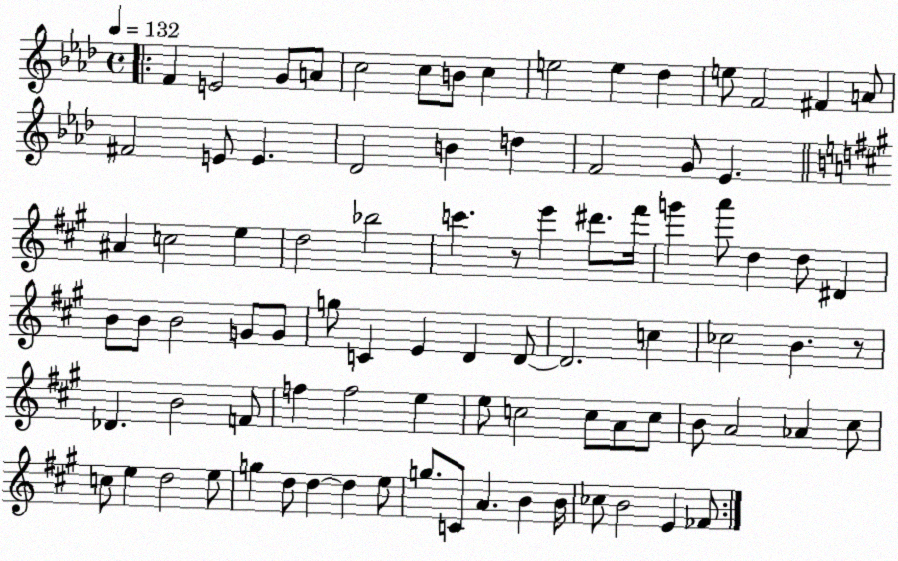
X:1
T:
M:C
L:1/8
Q:1/4=132
K:Ab
|: F2 =E4 G =A | c4 c =B c2 | =e4 =e2 d2 | =e F4 ^F2 =A |
^F4 =E =E3 | D4 =B2 =d2 | F4 G E3 ||
K:A
^A2 =c4 e2 | d4 _b4 | =c'3 z e'2 ^d'3/2 f'/2 | =g'2 a' d2 d ^D2 |
B B B4 =G =G | =g =C2 E2 D2 D- | D6 =c2 | _c4 B3 z |
_D3 B4 =F | =f2 =f4 e2 | e =c4 =c A =c | B A4 _A2 c |
=c e2 d4 e | =g2 d d2- d2 e | =g3/2 =C A3 B2 B/2 | _c B4 E2 _F :|